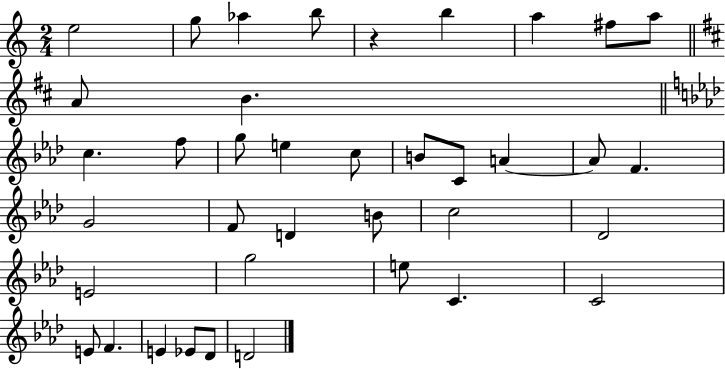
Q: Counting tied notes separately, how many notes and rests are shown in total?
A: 38